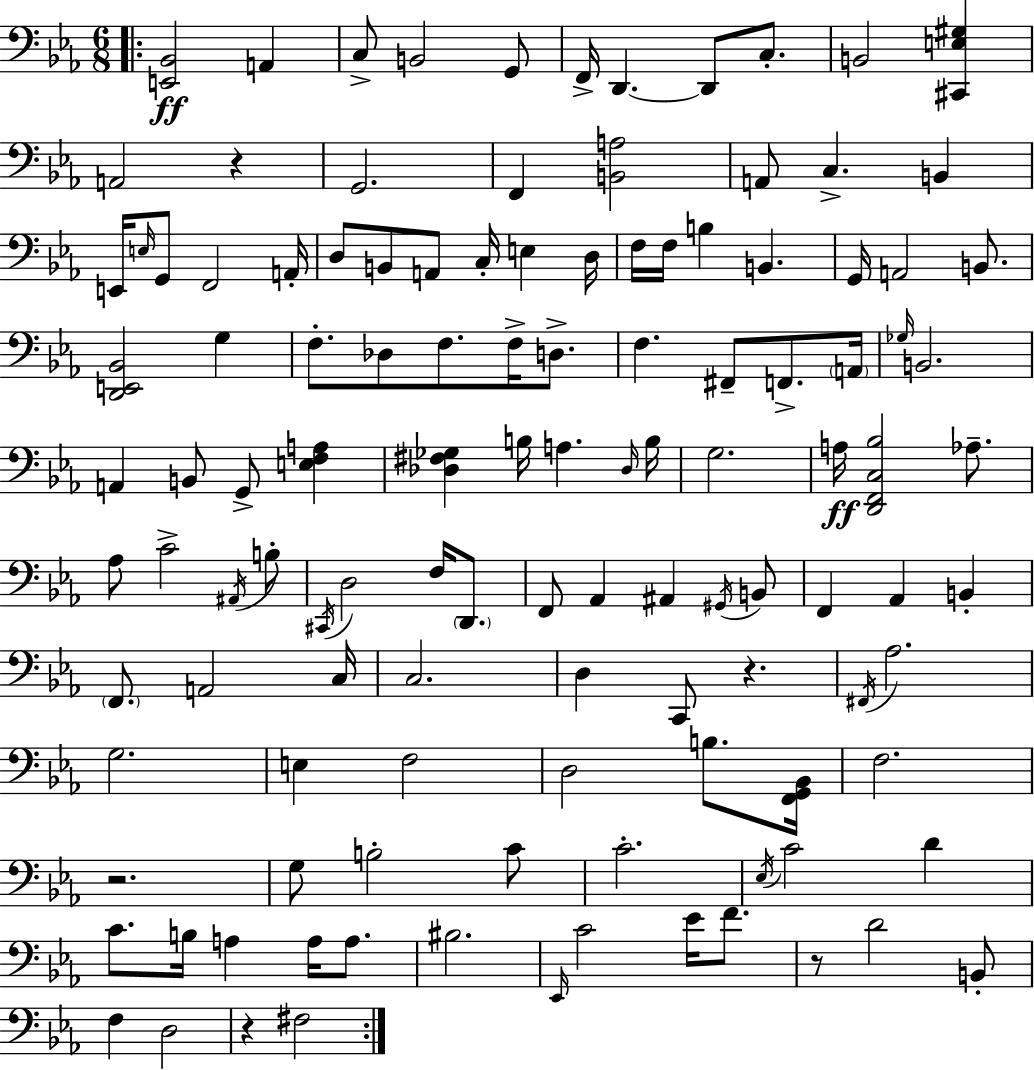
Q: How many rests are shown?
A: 5